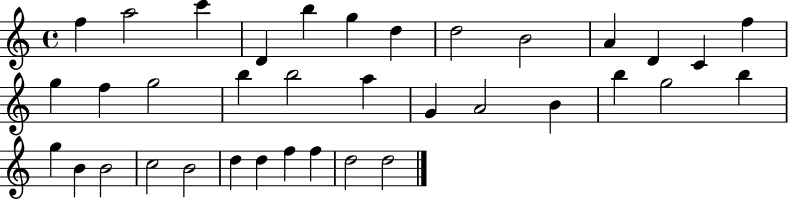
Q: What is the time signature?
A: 4/4